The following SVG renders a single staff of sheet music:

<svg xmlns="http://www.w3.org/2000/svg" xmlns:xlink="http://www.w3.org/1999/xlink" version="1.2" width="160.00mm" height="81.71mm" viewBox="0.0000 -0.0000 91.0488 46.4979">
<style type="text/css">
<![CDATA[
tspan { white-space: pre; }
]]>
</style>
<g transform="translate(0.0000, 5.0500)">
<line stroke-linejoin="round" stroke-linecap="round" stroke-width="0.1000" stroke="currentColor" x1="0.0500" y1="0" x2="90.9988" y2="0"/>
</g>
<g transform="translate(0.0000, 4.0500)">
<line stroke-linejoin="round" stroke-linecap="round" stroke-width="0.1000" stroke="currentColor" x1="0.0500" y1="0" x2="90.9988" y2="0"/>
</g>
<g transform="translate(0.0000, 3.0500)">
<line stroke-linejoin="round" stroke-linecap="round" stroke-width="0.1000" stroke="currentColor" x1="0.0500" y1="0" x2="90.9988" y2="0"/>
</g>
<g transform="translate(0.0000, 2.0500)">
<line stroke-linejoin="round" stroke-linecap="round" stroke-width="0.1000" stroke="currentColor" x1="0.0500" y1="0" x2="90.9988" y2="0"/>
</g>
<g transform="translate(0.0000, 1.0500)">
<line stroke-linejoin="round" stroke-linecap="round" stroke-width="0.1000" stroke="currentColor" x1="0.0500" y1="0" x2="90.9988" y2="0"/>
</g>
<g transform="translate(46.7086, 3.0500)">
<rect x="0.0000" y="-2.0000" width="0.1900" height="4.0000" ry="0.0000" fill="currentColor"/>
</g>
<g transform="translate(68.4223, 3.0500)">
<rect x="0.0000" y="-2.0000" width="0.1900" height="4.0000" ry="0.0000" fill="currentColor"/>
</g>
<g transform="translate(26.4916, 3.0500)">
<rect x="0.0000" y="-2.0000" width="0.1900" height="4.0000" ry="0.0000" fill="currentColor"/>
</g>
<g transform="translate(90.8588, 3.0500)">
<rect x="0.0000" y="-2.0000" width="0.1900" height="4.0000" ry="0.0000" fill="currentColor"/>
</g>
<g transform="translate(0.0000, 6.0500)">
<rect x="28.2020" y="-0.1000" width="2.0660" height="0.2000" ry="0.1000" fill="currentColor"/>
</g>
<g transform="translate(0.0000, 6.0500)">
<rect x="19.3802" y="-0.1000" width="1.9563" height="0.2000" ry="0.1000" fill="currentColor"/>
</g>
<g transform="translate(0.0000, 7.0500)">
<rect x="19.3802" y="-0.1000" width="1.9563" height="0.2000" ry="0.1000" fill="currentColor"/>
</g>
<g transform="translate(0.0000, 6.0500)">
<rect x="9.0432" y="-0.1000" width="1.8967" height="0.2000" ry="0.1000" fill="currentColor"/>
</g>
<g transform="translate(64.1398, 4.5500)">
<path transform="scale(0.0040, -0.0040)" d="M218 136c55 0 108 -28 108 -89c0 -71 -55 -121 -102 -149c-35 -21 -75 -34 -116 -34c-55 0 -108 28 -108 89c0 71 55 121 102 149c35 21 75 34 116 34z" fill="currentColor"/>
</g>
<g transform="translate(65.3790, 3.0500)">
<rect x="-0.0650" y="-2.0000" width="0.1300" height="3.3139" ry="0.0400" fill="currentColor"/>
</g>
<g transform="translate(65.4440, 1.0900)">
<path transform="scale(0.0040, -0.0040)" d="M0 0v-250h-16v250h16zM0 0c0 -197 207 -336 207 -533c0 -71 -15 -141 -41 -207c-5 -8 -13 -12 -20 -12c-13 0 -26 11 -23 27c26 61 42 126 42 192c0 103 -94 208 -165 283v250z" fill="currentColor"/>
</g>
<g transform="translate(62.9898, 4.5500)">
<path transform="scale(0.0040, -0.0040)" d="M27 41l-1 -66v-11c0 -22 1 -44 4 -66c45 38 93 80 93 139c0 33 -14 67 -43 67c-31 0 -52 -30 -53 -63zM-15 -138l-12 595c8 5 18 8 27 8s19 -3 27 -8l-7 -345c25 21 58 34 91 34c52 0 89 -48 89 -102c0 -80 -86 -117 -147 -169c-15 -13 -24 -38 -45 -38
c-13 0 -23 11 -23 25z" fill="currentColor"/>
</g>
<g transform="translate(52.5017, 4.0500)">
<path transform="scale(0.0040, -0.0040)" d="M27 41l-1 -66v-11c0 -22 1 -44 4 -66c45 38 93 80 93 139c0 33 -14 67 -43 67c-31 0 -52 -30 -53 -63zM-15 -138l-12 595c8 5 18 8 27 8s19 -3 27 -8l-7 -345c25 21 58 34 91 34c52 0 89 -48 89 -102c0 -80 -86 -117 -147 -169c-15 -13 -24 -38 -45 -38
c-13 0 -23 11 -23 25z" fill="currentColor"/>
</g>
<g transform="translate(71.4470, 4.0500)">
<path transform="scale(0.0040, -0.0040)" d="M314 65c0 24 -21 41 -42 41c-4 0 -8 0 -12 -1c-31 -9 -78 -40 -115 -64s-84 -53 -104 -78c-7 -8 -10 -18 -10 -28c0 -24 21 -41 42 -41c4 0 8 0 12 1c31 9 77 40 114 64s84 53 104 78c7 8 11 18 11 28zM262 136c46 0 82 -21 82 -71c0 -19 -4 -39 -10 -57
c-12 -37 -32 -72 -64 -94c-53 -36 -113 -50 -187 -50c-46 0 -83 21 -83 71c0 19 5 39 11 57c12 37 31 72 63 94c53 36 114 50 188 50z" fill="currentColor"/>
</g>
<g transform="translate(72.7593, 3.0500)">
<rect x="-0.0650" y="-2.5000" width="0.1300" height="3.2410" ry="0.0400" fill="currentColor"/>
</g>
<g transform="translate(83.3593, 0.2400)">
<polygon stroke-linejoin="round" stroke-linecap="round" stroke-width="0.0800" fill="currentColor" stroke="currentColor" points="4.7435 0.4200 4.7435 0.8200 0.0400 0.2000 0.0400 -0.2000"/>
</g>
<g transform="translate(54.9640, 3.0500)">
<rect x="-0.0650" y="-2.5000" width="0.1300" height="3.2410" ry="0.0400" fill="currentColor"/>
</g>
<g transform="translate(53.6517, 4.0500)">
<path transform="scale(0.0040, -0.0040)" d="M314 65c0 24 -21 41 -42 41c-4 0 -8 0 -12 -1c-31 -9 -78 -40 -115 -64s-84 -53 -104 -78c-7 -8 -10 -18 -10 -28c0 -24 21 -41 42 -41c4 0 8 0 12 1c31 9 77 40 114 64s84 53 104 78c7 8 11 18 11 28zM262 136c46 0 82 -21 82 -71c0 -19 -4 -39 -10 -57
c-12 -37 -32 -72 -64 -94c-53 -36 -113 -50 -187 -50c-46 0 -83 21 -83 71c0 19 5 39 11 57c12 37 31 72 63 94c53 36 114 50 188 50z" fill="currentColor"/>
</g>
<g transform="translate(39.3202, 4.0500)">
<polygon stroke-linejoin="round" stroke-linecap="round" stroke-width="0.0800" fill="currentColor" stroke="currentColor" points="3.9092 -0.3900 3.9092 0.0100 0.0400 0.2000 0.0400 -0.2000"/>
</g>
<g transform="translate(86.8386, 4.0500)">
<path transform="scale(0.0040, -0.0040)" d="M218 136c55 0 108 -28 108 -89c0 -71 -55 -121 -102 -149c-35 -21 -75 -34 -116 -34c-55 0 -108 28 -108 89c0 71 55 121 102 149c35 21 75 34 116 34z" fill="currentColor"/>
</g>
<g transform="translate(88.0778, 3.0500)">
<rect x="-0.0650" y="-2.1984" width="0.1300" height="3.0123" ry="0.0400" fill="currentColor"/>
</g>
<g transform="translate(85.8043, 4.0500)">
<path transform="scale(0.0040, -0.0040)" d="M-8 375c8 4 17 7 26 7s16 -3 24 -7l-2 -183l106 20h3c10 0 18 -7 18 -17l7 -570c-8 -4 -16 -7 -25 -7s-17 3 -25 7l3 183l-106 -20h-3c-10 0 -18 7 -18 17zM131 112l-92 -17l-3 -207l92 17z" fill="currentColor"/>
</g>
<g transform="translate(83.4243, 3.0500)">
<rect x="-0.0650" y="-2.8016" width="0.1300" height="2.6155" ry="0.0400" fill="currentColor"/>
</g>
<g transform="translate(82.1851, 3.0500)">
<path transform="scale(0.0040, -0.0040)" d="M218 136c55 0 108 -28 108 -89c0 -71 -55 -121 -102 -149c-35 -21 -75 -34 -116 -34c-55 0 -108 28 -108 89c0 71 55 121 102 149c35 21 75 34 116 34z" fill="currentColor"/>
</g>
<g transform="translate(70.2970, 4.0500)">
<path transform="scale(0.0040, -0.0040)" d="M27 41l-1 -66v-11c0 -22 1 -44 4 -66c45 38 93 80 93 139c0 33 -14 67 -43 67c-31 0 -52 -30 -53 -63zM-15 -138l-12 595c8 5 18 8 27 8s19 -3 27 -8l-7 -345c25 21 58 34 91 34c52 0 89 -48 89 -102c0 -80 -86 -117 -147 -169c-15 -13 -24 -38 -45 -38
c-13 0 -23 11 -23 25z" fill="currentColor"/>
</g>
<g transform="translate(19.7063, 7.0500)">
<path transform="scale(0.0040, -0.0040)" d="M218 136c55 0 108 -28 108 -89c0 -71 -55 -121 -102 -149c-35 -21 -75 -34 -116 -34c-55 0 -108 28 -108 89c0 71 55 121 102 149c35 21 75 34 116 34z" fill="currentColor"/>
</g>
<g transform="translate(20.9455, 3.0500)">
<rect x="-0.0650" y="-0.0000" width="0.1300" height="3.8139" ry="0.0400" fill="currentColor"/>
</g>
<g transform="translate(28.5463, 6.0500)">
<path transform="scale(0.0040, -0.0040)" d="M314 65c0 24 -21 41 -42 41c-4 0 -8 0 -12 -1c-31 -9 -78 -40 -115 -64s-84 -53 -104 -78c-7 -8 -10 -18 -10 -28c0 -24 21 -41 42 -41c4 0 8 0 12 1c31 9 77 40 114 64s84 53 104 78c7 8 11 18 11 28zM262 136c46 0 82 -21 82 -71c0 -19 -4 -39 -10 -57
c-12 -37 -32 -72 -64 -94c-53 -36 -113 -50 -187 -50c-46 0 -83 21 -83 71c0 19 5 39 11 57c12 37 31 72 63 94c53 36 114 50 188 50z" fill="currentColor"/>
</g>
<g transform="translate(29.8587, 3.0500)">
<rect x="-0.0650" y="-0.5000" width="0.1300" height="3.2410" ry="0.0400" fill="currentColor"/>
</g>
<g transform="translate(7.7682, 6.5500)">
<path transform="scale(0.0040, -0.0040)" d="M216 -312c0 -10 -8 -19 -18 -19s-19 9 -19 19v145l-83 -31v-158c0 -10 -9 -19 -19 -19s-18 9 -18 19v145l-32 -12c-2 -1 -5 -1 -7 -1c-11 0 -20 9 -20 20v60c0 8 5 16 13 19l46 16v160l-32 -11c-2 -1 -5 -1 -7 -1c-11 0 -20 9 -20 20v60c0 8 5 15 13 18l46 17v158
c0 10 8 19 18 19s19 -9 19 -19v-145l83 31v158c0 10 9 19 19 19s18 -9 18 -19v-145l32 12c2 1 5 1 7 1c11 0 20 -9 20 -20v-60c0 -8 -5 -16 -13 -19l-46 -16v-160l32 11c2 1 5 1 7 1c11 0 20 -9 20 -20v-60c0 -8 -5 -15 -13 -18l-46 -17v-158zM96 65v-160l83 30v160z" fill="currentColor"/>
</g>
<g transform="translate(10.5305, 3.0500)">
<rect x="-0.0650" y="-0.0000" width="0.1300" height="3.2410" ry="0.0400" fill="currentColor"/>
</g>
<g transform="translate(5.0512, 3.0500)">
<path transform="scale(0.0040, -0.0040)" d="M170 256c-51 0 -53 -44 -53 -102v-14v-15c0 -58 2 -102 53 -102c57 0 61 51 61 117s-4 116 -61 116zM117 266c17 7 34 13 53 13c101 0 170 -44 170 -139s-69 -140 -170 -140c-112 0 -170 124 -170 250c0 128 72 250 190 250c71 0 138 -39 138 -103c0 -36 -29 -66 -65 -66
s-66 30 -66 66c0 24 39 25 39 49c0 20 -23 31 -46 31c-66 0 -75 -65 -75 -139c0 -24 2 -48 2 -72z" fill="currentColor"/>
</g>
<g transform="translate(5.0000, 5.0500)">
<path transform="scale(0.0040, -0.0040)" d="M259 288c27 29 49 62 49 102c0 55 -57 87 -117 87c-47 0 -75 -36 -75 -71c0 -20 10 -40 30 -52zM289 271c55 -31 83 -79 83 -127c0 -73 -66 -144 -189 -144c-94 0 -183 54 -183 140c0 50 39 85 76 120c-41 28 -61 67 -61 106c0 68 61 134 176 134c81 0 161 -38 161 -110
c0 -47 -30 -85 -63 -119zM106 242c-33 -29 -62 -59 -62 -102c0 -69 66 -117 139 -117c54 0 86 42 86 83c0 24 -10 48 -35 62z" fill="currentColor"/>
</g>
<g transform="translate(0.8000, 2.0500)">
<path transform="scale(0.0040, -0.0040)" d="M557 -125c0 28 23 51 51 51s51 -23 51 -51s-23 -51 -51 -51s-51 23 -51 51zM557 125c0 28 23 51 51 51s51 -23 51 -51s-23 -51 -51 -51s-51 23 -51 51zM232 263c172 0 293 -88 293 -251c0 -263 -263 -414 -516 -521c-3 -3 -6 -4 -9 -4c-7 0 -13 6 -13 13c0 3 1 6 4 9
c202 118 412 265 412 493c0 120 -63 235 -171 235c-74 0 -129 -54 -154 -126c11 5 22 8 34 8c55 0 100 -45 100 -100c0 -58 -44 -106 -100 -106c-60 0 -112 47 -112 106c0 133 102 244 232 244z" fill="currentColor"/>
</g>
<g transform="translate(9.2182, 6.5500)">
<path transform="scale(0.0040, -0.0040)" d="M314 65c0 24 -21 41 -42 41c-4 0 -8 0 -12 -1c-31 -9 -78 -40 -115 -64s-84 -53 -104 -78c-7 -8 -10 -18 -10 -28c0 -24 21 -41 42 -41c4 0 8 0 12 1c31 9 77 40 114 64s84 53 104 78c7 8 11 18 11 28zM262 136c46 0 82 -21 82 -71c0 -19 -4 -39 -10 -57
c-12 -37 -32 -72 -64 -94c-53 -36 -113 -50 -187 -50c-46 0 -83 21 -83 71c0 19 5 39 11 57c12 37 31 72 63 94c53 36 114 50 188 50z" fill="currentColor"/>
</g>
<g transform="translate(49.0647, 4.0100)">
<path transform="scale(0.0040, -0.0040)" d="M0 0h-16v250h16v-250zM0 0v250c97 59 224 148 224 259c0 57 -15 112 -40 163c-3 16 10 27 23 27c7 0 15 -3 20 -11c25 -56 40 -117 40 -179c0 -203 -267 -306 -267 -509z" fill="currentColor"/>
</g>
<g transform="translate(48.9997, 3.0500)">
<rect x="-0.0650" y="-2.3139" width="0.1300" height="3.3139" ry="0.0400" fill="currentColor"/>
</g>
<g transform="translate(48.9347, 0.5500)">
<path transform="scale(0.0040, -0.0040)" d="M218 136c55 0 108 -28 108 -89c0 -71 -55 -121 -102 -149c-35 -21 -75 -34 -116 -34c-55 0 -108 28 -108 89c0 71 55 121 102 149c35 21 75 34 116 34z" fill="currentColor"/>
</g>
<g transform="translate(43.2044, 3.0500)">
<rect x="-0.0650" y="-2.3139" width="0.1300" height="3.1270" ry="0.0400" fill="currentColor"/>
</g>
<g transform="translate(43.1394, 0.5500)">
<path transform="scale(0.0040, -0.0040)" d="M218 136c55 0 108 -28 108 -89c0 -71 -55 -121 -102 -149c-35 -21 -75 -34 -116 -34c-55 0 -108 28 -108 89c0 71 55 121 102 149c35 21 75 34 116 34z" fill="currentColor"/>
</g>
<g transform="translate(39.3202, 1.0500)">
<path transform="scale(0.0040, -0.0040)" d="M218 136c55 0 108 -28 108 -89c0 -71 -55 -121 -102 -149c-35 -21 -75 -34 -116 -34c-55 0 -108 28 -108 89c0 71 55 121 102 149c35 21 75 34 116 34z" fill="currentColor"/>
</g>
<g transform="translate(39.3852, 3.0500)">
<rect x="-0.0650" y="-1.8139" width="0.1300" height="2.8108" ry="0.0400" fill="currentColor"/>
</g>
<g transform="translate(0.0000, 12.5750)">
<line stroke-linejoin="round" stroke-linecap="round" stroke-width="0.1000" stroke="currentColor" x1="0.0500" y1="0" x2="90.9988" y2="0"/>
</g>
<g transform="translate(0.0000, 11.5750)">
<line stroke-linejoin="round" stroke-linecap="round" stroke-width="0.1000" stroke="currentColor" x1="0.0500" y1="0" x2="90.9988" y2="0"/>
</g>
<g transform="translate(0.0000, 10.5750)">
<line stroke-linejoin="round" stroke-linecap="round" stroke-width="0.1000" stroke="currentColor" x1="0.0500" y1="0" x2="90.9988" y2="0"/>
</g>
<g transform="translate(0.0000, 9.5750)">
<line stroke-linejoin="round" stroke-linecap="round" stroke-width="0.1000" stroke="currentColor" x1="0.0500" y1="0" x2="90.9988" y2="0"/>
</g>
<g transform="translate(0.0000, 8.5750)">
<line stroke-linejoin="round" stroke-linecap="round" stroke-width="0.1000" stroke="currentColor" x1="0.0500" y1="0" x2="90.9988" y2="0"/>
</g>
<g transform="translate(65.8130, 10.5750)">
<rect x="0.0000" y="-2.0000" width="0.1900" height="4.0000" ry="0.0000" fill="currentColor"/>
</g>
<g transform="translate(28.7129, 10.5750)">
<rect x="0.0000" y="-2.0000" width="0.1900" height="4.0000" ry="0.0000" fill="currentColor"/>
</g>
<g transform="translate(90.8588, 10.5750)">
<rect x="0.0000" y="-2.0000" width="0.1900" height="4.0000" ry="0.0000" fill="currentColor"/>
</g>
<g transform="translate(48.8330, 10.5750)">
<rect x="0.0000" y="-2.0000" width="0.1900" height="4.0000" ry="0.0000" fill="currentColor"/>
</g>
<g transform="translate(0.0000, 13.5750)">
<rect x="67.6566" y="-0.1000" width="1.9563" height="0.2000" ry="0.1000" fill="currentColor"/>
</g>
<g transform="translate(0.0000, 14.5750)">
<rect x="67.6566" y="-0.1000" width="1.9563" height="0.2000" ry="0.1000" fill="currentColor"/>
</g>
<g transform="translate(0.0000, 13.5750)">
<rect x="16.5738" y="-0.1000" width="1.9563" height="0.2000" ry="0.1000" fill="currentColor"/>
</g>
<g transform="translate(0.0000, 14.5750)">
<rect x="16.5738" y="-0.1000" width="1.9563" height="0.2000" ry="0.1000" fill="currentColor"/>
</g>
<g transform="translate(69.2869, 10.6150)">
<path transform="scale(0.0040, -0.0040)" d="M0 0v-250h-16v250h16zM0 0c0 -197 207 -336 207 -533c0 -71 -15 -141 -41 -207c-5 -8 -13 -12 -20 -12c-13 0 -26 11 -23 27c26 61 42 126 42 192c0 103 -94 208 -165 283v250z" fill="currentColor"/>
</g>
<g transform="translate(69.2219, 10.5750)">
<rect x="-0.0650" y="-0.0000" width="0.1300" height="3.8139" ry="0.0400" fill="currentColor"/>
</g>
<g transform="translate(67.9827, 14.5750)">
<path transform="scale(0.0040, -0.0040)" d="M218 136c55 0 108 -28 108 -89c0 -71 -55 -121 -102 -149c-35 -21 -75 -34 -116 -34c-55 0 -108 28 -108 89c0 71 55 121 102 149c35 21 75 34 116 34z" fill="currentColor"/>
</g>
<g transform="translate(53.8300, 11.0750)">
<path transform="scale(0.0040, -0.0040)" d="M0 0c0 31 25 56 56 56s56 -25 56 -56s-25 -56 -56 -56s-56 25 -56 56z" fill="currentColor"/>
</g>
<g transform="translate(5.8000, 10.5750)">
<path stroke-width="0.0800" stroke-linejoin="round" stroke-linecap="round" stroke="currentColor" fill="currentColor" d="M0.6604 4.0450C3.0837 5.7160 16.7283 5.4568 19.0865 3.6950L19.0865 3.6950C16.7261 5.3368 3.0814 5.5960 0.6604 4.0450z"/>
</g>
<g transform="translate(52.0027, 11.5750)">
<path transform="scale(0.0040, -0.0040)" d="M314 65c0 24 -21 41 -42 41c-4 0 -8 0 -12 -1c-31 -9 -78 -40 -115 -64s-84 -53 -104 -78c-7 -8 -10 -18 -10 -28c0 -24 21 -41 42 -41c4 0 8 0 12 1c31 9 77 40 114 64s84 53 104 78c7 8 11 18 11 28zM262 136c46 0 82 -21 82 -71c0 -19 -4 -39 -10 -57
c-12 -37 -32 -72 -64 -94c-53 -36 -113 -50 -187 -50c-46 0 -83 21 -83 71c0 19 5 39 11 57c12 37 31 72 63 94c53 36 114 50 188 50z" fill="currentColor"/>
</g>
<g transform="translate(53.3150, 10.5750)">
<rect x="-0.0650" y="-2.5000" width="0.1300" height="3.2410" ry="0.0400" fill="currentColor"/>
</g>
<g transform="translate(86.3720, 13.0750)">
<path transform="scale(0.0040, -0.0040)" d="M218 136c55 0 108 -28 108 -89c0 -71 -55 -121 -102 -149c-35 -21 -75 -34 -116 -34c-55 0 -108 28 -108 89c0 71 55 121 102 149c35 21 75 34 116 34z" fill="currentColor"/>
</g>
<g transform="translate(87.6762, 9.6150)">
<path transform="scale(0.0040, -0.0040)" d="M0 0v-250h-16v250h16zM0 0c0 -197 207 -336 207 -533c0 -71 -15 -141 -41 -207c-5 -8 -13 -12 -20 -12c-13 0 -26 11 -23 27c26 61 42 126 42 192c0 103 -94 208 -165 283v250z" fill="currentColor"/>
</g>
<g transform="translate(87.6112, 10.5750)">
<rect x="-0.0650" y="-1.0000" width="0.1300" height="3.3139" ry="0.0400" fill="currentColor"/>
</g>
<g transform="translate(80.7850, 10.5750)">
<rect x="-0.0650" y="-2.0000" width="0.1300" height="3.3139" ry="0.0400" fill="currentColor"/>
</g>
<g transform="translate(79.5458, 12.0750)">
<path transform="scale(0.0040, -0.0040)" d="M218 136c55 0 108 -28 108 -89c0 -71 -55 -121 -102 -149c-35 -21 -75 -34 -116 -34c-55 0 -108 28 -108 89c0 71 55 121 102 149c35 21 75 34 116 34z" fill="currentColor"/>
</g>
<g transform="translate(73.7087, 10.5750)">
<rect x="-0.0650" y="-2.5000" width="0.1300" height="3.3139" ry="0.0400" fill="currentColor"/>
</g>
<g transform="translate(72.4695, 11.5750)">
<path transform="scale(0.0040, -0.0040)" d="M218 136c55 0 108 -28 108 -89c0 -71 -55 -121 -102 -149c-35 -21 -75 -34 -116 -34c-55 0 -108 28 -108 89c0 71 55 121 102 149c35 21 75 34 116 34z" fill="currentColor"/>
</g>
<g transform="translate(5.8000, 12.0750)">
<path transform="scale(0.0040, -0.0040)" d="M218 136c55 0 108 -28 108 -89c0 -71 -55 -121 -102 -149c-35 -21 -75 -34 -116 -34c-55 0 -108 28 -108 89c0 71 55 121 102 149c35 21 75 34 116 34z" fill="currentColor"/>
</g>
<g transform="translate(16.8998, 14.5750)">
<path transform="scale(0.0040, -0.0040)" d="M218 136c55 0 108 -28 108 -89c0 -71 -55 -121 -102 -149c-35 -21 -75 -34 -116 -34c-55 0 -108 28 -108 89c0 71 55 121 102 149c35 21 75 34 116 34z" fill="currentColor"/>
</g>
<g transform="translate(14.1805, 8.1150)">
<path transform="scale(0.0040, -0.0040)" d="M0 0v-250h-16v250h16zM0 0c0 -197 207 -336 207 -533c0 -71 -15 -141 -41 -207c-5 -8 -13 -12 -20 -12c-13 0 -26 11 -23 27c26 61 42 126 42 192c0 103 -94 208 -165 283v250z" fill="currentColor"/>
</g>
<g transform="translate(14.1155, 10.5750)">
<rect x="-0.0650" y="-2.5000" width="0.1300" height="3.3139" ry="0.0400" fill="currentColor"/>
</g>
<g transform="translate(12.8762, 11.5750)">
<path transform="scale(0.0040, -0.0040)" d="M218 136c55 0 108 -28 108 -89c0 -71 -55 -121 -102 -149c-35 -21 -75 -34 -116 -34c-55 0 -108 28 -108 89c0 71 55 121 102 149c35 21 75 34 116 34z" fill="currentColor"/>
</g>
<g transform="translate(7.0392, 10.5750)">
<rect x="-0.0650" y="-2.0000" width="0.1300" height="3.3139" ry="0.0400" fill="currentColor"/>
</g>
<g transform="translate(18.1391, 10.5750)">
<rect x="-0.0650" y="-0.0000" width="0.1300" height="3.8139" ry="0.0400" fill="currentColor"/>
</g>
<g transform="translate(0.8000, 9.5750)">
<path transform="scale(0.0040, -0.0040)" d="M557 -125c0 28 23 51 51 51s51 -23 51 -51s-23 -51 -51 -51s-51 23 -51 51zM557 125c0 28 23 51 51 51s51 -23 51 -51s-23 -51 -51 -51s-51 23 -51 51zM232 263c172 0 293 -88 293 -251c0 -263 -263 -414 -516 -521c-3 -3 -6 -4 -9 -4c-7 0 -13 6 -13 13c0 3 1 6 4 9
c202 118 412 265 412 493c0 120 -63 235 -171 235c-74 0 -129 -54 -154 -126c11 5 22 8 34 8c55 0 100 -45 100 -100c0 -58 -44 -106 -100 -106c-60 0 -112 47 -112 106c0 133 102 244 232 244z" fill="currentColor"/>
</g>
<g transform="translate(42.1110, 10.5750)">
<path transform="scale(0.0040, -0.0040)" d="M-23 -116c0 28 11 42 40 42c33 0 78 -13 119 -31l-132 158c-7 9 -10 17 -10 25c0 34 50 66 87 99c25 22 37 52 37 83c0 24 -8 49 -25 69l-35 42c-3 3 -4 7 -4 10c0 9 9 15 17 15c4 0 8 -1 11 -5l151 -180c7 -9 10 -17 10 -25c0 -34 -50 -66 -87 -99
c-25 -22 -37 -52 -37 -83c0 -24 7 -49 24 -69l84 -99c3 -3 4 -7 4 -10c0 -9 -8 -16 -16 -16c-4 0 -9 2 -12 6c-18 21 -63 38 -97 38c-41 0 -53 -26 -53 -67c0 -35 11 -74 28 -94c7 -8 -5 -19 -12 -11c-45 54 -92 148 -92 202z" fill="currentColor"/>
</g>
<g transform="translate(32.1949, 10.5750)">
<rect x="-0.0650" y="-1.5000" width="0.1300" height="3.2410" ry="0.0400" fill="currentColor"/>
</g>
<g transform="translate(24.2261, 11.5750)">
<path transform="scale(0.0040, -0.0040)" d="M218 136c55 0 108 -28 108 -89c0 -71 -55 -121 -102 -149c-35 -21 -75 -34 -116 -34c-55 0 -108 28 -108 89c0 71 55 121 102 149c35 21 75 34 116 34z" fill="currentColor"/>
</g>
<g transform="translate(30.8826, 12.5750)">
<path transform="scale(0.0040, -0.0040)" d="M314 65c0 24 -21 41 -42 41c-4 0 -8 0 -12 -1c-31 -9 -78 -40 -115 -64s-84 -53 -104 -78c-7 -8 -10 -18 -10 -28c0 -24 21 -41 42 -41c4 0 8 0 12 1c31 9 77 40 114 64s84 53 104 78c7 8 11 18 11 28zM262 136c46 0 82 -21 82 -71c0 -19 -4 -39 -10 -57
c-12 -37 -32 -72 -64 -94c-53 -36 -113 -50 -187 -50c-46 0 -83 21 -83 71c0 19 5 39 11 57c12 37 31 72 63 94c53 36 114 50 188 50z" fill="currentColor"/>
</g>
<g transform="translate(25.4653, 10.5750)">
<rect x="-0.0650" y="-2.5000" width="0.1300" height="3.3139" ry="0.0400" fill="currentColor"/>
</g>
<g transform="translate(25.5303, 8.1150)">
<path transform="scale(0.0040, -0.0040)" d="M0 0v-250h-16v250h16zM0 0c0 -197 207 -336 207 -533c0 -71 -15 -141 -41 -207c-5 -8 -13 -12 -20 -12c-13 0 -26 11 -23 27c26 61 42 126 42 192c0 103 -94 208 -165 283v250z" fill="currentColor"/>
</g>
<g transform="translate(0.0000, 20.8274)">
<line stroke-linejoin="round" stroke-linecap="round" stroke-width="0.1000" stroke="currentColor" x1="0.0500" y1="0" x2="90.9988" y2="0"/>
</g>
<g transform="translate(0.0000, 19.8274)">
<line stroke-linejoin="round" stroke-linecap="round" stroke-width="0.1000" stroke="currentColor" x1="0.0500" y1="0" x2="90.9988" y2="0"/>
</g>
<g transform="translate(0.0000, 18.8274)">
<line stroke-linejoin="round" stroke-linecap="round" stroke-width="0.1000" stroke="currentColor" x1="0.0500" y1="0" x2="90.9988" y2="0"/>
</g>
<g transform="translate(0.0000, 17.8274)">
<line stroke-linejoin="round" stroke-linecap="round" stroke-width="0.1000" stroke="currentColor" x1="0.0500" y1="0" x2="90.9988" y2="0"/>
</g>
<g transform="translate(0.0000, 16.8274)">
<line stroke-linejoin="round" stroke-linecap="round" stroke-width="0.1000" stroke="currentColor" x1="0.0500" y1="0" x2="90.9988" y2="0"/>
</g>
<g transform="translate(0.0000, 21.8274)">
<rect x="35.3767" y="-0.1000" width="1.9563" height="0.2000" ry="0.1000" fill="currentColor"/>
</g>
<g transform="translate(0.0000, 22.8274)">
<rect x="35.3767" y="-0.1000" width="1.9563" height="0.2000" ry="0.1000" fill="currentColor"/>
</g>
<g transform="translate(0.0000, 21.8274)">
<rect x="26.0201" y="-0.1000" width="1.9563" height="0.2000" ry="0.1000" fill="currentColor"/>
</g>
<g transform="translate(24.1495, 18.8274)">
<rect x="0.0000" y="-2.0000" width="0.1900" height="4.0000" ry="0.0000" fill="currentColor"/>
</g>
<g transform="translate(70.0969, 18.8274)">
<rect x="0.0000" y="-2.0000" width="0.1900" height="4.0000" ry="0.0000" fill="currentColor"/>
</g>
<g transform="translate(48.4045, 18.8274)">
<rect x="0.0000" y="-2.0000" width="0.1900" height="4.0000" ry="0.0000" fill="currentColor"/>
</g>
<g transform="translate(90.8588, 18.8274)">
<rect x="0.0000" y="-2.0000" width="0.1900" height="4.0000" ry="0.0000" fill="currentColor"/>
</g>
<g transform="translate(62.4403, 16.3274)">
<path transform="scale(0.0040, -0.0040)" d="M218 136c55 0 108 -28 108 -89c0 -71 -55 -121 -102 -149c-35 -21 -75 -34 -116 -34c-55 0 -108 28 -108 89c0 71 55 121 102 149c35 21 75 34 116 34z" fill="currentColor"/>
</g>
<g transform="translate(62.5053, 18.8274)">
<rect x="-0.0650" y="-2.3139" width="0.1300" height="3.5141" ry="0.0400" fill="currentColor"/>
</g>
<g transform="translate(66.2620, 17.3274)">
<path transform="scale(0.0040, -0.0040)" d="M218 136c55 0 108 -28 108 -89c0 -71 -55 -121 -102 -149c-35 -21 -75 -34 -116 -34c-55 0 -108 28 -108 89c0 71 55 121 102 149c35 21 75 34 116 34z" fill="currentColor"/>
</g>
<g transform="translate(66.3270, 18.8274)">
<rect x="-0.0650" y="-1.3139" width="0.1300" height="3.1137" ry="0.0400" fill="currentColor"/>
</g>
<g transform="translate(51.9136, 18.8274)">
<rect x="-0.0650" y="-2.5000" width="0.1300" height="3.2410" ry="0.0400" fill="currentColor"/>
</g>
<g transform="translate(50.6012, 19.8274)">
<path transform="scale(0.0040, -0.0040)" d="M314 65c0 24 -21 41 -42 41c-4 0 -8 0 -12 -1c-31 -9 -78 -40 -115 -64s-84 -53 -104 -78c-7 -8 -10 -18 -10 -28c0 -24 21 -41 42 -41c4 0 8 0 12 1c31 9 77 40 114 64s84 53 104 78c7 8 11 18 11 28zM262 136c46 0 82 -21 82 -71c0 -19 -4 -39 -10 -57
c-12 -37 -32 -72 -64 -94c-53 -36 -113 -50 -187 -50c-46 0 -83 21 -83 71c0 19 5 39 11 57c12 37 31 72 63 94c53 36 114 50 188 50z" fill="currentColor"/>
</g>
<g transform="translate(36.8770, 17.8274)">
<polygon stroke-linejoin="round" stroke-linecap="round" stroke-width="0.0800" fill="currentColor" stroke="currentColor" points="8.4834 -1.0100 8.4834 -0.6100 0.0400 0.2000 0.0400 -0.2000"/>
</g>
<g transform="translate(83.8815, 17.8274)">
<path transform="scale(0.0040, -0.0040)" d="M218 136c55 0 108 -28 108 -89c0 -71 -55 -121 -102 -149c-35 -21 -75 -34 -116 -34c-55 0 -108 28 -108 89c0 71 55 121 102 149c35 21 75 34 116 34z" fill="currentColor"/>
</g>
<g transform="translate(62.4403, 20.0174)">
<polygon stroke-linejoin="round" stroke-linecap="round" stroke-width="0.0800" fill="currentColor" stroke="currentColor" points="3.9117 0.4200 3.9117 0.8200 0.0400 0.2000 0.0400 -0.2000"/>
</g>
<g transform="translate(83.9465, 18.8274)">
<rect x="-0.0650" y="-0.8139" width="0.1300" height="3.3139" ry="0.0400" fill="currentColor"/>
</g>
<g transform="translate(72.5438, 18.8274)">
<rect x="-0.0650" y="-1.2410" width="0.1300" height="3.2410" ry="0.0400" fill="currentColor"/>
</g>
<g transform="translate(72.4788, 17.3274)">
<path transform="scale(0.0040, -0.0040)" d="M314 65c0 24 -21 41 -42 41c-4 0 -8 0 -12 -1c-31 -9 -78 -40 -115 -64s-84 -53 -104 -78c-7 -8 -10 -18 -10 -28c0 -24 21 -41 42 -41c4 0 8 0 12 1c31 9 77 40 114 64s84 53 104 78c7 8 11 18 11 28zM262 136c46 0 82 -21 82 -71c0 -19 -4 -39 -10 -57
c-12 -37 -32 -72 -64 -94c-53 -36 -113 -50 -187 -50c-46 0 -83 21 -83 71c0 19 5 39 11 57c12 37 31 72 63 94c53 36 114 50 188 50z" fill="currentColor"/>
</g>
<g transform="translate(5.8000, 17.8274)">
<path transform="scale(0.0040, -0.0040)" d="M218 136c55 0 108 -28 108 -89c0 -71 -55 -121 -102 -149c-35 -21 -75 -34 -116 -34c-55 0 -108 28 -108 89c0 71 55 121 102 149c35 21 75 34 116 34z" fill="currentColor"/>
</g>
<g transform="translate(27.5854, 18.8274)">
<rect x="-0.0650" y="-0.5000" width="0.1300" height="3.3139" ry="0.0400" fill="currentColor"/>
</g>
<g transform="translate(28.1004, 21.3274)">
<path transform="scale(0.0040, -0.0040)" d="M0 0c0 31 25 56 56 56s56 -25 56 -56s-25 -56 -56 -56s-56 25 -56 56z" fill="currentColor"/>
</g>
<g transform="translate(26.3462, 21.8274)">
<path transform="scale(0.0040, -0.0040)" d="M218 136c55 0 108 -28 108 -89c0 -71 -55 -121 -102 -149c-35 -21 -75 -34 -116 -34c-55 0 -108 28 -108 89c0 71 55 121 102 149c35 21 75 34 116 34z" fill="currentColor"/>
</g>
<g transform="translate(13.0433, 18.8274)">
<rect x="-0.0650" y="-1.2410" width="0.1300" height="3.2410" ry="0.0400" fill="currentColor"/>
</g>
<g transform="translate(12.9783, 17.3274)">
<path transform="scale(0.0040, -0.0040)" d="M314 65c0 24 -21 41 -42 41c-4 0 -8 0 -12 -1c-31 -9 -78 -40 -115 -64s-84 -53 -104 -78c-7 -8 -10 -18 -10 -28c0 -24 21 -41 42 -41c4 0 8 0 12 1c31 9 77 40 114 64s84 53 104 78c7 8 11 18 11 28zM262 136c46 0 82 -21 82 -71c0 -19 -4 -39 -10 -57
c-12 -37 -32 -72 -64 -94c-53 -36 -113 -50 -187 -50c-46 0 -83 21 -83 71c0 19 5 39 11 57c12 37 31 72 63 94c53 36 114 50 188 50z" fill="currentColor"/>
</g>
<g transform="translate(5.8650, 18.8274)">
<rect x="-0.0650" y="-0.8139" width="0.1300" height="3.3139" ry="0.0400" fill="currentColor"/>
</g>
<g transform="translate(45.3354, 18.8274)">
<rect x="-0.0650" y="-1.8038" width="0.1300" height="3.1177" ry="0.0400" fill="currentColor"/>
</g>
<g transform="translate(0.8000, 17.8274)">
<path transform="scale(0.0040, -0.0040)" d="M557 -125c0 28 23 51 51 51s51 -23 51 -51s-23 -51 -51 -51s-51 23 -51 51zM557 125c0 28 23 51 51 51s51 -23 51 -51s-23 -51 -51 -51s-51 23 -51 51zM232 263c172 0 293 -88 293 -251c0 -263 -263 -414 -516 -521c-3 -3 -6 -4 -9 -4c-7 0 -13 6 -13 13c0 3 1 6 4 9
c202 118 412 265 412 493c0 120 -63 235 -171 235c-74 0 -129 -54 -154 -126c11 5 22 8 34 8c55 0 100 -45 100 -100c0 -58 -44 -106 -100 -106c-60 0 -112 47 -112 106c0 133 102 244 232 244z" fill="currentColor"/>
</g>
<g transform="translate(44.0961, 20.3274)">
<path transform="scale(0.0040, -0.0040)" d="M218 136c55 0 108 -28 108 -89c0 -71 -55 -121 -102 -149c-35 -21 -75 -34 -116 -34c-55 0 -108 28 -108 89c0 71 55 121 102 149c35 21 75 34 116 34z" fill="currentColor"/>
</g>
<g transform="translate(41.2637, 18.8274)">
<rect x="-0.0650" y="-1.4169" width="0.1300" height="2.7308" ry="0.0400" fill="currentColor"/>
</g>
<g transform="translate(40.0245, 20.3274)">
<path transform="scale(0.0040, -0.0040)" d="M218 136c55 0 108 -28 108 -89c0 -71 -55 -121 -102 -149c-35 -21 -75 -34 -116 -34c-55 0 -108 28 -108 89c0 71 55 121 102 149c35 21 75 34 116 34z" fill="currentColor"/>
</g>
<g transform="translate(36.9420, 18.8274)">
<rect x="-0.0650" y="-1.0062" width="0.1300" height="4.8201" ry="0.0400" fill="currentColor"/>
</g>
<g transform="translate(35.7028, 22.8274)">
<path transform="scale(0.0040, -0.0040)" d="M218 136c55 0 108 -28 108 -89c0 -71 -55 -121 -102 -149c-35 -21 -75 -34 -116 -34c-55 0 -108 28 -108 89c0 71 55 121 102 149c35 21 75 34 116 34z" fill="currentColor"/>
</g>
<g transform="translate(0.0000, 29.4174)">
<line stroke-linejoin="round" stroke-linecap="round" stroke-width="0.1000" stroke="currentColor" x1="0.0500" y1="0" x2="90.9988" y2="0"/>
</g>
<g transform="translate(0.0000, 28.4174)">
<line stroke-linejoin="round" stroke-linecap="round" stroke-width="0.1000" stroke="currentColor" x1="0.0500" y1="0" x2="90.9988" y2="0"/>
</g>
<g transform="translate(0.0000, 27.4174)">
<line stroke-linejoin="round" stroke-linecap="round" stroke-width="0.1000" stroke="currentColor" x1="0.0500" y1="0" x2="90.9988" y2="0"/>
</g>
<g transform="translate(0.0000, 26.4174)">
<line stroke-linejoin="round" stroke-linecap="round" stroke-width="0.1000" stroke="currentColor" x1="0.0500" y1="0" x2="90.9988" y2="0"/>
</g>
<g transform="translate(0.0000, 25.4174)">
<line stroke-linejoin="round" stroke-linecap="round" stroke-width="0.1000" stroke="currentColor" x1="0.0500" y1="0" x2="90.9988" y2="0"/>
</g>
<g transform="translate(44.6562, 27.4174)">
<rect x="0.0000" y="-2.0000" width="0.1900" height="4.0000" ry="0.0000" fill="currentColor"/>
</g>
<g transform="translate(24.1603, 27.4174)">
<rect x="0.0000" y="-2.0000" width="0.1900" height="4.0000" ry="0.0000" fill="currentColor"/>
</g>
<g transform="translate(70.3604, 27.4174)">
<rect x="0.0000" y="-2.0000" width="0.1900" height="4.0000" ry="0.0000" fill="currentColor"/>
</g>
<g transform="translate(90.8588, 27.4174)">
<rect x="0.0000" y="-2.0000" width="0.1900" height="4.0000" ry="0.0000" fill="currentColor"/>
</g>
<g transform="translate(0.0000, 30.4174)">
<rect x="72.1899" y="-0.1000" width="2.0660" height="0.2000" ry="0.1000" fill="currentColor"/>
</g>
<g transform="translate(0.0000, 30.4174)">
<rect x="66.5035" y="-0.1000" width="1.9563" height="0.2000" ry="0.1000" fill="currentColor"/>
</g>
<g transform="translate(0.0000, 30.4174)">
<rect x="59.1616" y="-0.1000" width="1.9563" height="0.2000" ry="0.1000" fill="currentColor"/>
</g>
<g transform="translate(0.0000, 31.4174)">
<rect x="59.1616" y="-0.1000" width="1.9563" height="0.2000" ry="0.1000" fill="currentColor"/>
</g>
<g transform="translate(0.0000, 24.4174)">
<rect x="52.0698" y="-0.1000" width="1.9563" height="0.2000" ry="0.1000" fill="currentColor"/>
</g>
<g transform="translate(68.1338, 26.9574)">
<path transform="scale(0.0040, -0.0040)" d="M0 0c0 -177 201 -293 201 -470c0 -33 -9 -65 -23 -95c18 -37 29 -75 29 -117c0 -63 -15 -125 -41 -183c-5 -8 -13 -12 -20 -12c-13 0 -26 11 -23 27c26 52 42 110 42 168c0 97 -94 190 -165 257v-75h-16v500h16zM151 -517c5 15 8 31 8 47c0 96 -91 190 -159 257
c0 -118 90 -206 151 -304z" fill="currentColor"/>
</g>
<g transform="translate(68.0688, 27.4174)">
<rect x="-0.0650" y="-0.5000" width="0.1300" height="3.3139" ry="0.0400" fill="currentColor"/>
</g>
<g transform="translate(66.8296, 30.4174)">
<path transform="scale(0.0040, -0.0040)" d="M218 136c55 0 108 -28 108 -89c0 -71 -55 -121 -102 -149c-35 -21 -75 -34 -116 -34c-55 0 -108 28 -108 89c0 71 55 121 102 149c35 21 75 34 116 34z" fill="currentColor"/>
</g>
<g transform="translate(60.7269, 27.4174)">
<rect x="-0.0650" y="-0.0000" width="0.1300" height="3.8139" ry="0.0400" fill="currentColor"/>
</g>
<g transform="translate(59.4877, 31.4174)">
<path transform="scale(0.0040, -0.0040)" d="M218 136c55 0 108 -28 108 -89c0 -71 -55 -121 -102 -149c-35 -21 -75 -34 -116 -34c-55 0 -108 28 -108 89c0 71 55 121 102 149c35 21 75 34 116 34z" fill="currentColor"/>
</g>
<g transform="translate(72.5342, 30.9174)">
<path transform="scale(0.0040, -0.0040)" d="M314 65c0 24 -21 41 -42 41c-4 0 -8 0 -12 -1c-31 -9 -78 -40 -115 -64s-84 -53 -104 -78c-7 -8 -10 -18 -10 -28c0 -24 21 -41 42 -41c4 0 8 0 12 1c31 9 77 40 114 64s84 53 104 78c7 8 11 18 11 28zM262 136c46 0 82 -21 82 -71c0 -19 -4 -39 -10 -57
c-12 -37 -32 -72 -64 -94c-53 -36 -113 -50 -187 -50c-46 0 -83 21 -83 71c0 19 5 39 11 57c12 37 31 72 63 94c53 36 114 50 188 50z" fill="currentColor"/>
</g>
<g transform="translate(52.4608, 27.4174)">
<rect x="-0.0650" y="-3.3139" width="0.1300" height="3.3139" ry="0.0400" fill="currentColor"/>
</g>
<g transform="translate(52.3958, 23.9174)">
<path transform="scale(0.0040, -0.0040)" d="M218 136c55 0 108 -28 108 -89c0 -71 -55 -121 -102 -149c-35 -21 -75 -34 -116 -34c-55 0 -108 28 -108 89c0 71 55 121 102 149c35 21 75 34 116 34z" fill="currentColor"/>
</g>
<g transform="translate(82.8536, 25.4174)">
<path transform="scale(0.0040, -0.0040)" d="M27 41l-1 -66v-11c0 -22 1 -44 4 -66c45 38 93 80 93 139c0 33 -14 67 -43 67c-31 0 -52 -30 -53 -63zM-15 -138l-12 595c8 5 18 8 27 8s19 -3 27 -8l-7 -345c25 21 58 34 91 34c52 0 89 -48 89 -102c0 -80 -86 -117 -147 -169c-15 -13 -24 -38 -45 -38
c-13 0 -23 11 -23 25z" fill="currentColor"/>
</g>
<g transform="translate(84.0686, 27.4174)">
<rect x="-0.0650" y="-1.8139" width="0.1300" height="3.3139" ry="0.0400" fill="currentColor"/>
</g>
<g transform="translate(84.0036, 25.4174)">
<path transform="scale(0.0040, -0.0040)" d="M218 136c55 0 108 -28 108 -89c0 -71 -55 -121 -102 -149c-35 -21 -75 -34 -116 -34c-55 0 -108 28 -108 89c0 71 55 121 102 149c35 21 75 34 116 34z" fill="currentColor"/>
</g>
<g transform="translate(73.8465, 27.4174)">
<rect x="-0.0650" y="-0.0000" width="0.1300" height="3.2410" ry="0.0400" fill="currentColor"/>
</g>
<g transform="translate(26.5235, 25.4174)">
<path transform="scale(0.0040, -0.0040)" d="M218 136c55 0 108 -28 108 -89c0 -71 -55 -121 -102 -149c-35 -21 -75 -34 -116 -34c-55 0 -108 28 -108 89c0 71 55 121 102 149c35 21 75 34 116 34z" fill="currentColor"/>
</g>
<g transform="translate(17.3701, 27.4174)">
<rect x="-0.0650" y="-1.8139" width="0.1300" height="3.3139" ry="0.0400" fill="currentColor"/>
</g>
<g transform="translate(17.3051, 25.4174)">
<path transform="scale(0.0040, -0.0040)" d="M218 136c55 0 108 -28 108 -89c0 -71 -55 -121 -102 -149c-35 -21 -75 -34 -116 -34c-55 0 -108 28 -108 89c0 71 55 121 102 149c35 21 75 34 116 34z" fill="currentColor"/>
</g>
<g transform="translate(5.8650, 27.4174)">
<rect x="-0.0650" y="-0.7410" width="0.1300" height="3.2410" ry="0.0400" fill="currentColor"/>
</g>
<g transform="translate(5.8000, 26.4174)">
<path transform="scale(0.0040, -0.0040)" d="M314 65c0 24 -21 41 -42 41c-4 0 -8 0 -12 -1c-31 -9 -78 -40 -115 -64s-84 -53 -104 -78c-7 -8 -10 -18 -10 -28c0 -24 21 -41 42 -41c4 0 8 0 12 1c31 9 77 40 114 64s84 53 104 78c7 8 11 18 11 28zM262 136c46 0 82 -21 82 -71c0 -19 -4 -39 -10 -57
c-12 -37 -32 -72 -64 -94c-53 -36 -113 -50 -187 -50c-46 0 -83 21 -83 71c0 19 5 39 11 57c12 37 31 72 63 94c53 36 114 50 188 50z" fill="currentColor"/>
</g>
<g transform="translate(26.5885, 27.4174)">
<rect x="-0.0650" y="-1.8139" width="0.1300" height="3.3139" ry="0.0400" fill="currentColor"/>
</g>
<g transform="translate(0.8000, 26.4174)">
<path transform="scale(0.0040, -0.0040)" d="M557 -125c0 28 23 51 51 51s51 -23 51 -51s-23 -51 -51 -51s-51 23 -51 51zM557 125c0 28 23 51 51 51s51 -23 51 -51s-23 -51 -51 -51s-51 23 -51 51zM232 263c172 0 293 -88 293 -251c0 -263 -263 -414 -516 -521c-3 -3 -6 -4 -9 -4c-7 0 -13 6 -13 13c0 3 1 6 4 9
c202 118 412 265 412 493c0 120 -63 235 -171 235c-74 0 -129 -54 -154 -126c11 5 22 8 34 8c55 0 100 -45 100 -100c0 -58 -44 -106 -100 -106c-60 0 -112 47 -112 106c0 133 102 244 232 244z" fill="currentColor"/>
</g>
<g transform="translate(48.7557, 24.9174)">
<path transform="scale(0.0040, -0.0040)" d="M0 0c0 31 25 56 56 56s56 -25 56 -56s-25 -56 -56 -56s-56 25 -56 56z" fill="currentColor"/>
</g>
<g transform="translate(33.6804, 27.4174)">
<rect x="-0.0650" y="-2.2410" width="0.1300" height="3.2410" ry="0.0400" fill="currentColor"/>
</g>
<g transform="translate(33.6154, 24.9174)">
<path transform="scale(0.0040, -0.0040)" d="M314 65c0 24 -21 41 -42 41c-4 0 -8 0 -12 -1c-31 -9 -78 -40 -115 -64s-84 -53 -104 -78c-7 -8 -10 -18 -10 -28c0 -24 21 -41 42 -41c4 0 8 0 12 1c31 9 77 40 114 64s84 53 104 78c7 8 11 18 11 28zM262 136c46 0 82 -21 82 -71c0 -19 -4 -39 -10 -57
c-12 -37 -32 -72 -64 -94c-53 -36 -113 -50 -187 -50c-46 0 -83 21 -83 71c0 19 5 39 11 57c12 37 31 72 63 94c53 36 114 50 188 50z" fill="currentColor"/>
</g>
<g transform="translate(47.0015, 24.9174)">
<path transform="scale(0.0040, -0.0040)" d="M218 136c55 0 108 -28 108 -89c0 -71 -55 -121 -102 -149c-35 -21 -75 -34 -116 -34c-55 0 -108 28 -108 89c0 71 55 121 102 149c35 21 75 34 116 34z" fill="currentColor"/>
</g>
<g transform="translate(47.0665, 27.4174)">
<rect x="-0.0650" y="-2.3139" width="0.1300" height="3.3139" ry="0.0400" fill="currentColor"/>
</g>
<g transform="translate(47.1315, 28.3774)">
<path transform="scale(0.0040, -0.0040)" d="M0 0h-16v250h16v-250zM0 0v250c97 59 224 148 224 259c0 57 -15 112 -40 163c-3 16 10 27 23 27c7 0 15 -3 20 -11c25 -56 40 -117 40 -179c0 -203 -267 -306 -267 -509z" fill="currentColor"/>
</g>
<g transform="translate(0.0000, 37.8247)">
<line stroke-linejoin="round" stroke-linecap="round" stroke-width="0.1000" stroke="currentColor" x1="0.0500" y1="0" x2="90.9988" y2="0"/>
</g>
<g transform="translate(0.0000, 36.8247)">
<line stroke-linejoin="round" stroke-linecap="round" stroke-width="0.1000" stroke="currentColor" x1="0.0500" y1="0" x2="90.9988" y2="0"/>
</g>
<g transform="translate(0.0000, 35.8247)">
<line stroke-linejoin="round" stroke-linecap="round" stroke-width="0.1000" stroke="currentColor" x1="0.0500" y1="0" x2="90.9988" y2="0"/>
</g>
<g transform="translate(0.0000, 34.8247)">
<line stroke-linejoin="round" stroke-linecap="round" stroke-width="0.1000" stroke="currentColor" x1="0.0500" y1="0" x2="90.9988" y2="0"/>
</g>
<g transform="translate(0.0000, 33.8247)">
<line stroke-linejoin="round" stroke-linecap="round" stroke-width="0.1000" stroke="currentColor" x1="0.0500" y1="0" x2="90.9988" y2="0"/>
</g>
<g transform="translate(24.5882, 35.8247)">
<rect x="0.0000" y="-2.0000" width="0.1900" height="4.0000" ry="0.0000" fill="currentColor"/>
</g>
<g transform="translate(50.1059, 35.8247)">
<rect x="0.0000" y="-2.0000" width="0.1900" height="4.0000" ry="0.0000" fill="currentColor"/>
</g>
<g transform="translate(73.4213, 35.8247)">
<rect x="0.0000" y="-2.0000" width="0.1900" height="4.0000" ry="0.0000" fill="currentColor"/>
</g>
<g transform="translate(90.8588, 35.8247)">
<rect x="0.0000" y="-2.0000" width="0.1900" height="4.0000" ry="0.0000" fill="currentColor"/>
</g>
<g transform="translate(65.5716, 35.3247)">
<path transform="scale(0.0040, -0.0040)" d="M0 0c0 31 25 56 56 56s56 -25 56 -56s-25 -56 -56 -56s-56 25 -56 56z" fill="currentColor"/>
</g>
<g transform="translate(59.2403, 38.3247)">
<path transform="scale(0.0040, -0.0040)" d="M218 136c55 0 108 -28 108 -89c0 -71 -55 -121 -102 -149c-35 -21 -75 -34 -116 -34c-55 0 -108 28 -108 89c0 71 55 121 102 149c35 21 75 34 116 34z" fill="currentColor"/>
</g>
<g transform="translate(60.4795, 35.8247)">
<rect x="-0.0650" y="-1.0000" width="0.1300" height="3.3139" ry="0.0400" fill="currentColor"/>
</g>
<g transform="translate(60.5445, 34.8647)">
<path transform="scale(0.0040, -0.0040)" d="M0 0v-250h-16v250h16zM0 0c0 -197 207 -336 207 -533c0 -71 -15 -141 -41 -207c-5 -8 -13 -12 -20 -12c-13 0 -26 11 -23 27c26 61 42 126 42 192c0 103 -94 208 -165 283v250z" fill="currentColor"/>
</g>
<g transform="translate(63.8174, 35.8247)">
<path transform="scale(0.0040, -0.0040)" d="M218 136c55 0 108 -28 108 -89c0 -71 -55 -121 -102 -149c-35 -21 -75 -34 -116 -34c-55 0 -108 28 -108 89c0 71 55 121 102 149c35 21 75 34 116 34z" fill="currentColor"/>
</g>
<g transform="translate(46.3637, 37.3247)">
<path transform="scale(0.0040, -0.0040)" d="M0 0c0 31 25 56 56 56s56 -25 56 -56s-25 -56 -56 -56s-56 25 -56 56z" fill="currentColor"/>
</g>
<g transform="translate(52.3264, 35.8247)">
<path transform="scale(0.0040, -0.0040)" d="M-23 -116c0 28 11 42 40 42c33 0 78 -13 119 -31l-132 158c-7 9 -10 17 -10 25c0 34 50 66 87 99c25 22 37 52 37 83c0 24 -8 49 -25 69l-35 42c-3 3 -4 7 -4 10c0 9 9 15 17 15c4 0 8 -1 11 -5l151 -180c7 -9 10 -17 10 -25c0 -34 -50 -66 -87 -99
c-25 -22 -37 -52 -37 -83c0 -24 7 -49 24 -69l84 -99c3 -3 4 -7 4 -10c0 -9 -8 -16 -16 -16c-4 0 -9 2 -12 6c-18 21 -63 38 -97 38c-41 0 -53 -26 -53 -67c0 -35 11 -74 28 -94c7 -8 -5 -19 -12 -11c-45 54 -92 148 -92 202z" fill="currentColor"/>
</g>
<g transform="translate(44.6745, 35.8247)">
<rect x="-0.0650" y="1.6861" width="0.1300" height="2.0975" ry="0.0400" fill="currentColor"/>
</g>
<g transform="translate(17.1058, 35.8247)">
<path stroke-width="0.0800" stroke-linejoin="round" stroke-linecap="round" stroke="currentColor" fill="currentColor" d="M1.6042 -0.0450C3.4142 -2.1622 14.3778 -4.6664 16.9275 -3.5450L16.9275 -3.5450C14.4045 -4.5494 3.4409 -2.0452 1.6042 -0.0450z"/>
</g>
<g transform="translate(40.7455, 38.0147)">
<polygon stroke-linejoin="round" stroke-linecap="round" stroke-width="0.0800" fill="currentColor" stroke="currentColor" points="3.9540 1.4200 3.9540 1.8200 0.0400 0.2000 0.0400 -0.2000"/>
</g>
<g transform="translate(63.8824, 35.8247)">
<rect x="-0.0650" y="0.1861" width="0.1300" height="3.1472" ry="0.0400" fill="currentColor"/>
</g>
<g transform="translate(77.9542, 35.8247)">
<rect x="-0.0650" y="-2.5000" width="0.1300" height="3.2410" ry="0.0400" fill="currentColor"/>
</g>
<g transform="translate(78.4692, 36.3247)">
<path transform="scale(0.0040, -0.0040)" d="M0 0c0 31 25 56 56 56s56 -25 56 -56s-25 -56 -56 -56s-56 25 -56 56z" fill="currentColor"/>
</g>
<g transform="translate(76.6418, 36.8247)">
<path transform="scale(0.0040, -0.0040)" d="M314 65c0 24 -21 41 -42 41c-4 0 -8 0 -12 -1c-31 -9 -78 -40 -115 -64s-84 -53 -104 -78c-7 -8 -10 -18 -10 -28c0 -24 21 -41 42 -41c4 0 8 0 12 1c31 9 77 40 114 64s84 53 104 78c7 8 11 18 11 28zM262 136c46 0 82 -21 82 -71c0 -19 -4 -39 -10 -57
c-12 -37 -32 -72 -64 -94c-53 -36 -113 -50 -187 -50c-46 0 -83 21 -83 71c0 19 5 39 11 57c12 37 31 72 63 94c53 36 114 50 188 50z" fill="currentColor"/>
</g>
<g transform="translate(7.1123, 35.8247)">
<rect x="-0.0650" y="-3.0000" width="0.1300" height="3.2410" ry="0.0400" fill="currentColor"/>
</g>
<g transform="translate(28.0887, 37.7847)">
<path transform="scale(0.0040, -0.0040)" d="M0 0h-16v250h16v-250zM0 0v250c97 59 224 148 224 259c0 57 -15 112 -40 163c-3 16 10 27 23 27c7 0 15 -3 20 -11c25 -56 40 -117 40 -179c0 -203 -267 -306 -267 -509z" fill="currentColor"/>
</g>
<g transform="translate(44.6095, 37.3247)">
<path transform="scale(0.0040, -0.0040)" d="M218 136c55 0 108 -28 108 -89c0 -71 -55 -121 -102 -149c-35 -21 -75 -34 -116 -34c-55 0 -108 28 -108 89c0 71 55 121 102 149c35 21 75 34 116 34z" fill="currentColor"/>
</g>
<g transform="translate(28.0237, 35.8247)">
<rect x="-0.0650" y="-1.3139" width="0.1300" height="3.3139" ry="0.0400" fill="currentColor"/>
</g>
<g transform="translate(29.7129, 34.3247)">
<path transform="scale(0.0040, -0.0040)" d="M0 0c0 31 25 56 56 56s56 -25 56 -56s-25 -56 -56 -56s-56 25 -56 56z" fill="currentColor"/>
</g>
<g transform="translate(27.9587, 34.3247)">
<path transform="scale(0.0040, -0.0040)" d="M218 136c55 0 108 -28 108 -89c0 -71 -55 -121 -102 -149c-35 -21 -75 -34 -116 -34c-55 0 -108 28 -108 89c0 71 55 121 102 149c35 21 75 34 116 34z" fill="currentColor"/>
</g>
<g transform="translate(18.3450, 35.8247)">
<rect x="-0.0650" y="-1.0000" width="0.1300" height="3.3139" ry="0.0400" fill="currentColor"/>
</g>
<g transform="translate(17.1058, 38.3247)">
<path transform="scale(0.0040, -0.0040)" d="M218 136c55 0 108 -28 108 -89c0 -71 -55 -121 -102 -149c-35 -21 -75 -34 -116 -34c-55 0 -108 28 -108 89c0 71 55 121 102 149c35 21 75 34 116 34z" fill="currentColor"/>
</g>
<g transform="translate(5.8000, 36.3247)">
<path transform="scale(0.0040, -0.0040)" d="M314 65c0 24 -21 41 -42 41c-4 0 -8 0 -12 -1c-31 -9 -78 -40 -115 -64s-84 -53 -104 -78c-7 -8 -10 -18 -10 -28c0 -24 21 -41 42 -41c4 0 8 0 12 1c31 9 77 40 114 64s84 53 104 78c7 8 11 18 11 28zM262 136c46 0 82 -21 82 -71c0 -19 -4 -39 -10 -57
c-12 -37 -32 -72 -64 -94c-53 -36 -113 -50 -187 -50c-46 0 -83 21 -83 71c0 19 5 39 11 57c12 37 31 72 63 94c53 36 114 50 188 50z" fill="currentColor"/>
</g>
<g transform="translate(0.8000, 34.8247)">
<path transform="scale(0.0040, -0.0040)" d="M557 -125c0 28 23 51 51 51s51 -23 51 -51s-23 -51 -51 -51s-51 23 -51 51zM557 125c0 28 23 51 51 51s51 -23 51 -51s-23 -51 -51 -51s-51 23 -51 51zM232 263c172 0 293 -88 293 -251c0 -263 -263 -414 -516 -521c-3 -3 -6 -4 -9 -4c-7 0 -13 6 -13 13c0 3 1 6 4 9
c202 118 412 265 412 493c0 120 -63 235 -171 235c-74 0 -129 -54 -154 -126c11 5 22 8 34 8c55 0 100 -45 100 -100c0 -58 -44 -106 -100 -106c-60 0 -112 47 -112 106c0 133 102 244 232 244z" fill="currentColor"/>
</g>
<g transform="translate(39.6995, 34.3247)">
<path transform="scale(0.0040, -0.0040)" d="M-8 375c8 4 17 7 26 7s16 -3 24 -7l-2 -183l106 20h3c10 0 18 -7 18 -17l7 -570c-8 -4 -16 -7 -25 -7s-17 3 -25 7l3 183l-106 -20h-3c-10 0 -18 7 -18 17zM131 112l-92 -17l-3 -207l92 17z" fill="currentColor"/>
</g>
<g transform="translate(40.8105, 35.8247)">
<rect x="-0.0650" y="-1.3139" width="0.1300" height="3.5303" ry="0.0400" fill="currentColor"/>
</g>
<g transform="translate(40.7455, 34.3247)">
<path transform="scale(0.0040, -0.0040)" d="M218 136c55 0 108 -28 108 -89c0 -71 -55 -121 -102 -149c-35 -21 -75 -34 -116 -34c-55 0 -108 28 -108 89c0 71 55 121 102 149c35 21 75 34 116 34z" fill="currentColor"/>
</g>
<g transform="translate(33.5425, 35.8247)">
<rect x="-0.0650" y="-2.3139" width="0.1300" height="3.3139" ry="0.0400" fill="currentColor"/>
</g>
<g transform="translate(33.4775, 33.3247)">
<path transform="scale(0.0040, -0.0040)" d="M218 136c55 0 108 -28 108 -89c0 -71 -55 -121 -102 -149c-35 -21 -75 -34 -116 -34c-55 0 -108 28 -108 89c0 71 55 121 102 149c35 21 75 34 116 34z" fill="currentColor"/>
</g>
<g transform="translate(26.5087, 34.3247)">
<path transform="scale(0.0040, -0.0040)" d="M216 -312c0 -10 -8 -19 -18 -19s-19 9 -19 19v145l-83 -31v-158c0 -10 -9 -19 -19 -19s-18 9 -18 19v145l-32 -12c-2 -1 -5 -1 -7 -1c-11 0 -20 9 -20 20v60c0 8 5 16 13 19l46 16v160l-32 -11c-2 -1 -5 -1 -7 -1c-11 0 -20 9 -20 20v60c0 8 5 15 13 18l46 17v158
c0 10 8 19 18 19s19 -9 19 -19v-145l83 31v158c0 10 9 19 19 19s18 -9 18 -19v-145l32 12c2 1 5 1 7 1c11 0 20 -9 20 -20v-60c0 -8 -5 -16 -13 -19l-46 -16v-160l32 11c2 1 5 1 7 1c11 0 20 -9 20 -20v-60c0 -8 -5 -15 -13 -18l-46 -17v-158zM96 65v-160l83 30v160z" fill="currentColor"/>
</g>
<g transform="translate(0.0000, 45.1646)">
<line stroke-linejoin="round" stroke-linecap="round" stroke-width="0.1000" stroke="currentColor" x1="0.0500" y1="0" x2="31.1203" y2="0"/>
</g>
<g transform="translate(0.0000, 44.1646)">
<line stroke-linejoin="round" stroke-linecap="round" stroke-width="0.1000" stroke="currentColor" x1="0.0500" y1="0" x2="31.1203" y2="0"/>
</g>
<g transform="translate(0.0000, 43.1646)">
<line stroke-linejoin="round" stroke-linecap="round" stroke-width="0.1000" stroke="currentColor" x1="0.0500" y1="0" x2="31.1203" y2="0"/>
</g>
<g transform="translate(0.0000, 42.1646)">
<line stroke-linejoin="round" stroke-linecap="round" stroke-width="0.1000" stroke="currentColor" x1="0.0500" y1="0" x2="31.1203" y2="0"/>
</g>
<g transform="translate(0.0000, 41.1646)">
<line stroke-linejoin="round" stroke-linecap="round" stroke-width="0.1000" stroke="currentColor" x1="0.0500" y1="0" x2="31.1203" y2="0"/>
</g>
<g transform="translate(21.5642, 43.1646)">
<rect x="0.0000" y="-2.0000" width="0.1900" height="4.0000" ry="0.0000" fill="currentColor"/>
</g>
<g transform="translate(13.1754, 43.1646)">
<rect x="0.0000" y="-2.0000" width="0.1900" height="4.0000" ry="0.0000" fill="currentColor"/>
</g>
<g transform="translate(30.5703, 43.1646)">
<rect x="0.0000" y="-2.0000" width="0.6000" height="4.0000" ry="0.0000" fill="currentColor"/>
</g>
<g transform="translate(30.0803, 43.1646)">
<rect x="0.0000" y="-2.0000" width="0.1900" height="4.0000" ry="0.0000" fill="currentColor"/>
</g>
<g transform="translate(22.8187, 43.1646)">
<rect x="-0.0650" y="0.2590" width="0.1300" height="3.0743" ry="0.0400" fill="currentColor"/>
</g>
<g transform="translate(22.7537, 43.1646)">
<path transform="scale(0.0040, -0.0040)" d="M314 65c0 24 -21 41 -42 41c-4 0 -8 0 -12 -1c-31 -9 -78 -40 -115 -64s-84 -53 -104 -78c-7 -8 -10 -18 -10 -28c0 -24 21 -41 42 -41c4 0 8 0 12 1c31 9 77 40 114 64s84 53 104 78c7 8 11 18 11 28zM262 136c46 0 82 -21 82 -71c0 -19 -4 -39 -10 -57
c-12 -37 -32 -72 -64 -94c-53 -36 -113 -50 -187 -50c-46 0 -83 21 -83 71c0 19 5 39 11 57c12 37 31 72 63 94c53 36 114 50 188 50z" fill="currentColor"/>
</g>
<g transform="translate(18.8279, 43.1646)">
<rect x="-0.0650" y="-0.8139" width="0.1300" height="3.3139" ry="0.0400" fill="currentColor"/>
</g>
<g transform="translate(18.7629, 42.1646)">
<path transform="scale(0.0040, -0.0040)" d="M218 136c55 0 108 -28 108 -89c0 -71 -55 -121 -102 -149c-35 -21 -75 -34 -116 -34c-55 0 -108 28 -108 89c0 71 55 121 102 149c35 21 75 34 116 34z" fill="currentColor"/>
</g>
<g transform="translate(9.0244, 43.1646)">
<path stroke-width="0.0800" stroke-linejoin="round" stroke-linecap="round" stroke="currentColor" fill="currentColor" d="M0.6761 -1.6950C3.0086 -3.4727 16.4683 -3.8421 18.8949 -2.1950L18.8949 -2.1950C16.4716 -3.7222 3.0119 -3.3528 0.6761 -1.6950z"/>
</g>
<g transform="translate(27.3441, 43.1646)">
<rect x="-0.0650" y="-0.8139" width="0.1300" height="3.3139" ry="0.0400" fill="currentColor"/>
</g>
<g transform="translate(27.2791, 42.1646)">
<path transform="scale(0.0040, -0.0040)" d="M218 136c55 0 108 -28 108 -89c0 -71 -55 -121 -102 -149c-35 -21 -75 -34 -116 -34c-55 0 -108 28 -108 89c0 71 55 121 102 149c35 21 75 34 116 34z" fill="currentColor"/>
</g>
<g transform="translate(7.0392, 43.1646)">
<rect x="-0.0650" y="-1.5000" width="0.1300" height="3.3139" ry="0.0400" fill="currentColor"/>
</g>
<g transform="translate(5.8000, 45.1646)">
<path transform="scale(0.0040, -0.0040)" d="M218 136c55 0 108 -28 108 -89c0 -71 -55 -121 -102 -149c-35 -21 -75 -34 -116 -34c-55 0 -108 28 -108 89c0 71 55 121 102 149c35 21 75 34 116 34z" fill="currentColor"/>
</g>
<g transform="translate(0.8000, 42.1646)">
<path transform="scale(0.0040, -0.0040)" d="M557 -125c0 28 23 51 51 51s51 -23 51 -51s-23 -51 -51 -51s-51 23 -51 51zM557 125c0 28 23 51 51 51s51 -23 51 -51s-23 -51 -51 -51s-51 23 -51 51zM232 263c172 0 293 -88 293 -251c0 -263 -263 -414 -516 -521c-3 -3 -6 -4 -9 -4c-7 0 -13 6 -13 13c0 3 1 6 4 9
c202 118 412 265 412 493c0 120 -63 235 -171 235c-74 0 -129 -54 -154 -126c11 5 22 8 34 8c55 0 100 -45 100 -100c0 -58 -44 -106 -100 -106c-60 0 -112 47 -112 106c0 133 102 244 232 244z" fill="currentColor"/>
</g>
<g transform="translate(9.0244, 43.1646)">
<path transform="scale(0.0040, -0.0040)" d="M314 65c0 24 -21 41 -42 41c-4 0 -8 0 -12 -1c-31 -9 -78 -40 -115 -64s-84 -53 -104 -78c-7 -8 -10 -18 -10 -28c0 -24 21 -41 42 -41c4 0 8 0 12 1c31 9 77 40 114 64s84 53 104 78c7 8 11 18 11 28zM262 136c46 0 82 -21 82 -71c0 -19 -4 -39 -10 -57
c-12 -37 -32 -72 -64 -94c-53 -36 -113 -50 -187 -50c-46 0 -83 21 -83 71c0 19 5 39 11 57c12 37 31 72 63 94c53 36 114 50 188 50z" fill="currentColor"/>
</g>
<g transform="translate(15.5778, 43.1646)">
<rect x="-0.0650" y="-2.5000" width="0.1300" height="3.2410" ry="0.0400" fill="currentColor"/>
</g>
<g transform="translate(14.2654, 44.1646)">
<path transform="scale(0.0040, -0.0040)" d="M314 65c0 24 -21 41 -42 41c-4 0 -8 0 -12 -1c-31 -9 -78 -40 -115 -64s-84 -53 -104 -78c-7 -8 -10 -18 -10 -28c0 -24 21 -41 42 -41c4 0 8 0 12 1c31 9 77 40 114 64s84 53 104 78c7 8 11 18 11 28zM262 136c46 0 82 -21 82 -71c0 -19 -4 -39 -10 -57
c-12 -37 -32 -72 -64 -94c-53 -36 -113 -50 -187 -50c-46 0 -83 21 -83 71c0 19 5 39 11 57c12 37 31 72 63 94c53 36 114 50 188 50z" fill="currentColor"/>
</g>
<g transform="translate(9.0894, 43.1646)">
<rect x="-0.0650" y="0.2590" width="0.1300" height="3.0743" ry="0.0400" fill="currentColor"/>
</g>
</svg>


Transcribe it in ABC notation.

X:1
T:
M:6/8
L:1/8
K:C clef=bass
^D,,4 C,,2 | E,,4 A, B, | B, _B,,4 _A,, | _B,,4 D, =B,, |
(A,,2 B,, C,,2 B,,) | G,,4 z2 | B,,6 | C,, B,,2 A,,2 F,, |
F,2 G,4 | E,,3 C,, A,, A,, | B,,4 B, G, | G,4 F,2 |
F,4 A,2 | A,2 B,4 | B,3/2 D2 C,,2 E,,/2 | D,,4 _A,2 |
C,4 (F,,2 | ^G,3/2 B,2) =G, A,,3/2 | z2 F,, D,3 | B,,6 |
G,,2 (D,4 | B,,4 F,2 | D,4 F,2) |]